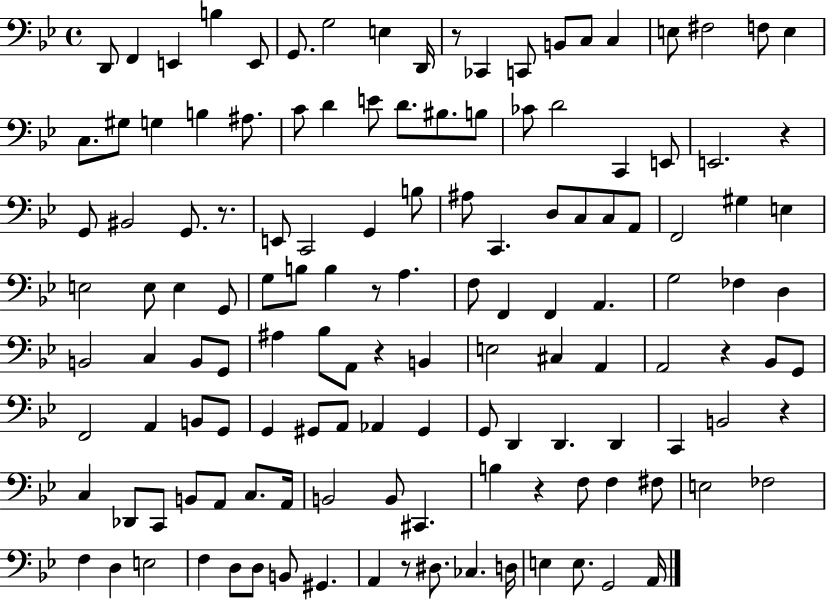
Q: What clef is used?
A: bass